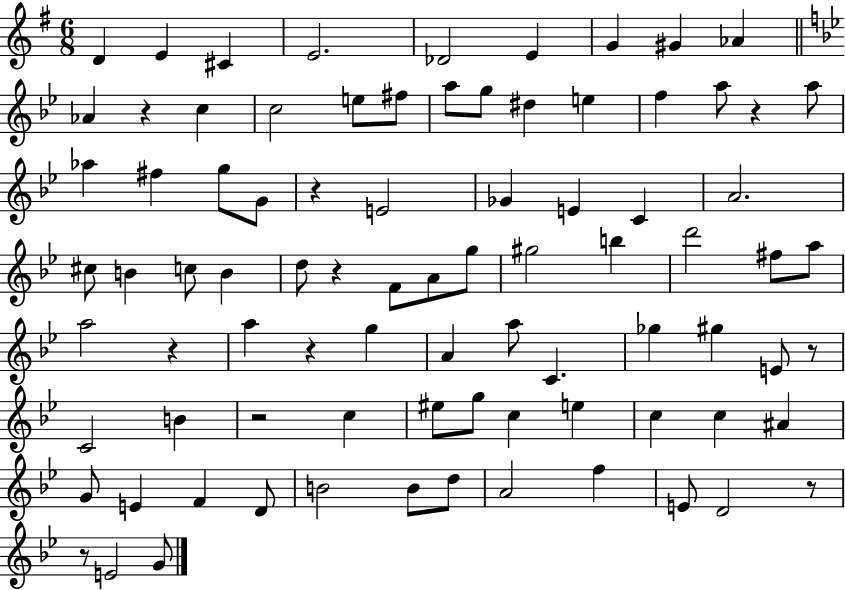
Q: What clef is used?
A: treble